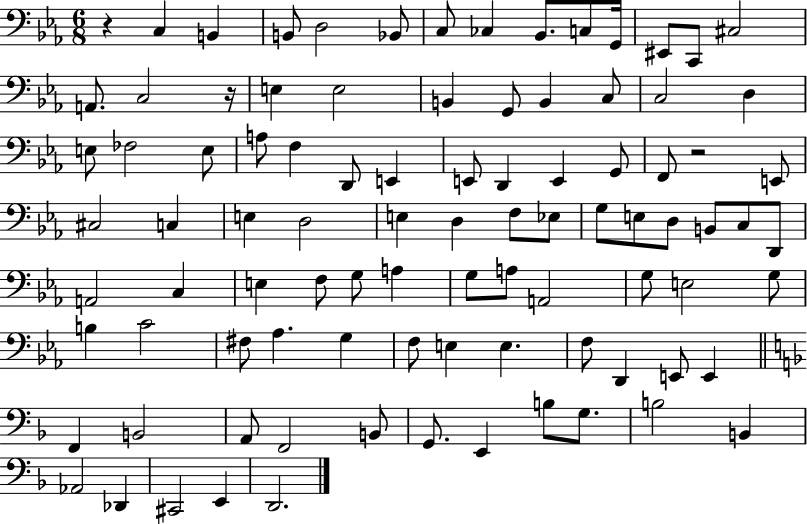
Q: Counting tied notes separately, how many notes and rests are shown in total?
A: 93